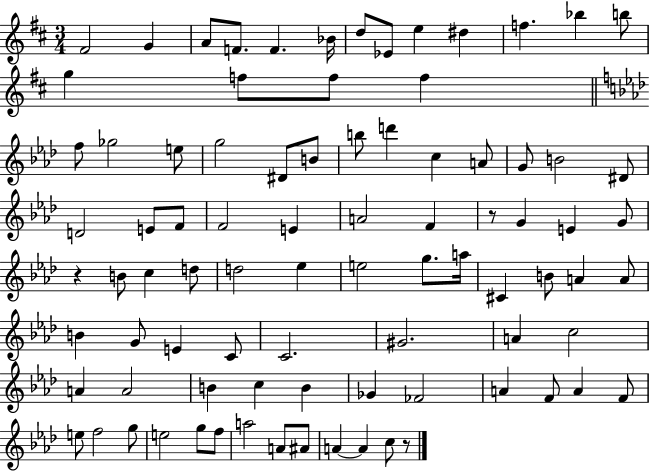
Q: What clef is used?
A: treble